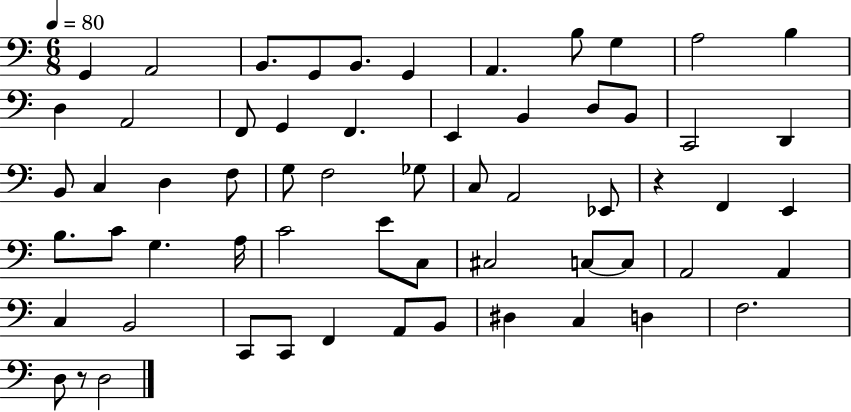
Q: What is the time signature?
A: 6/8